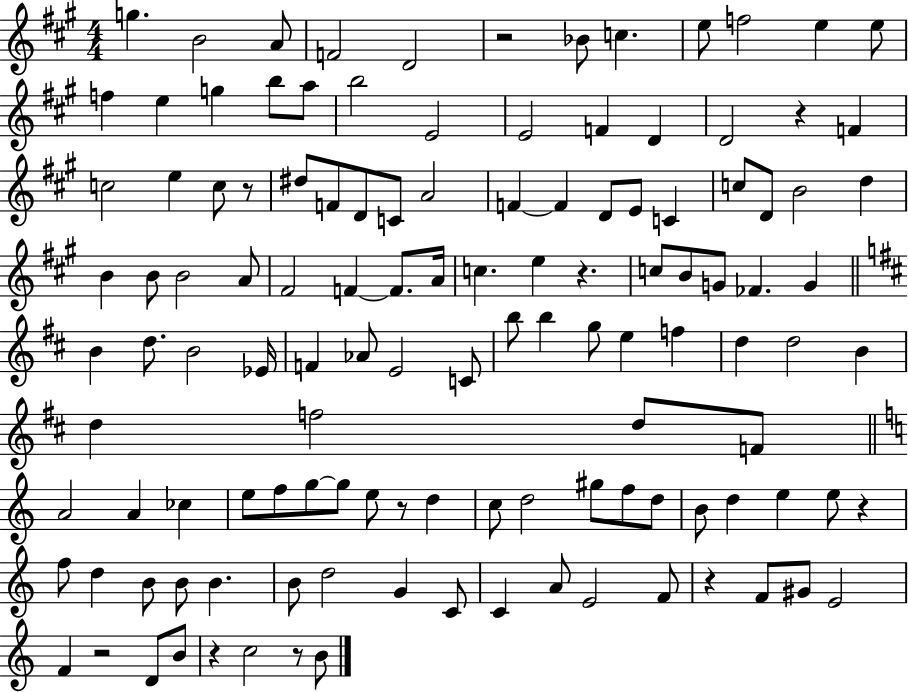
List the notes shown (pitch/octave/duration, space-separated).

G5/q. B4/h A4/e F4/h D4/h R/h Bb4/e C5/q. E5/e F5/h E5/q E5/e F5/q E5/q G5/q B5/e A5/e B5/h E4/h E4/h F4/q D4/q D4/h R/q F4/q C5/h E5/q C5/e R/e D#5/e F4/e D4/e C4/e A4/h F4/q F4/q D4/e E4/e C4/q C5/e D4/e B4/h D5/q B4/q B4/e B4/h A4/e F#4/h F4/q F4/e. A4/s C5/q. E5/q R/q. C5/e B4/e G4/e Fb4/q. G4/q B4/q D5/e. B4/h Eb4/s F4/q Ab4/e E4/h C4/e B5/e B5/q G5/e E5/q F5/q D5/q D5/h B4/q D5/q F5/h D5/e F4/e A4/h A4/q Cb5/q E5/e F5/e G5/e G5/e E5/e R/e D5/q C5/e D5/h G#5/e F5/e D5/e B4/e D5/q E5/q E5/e R/q F5/e D5/q B4/e B4/e B4/q. B4/e D5/h G4/q C4/e C4/q A4/e E4/h F4/e R/q F4/e G#4/e E4/h F4/q R/h D4/e B4/e R/q C5/h R/e B4/e